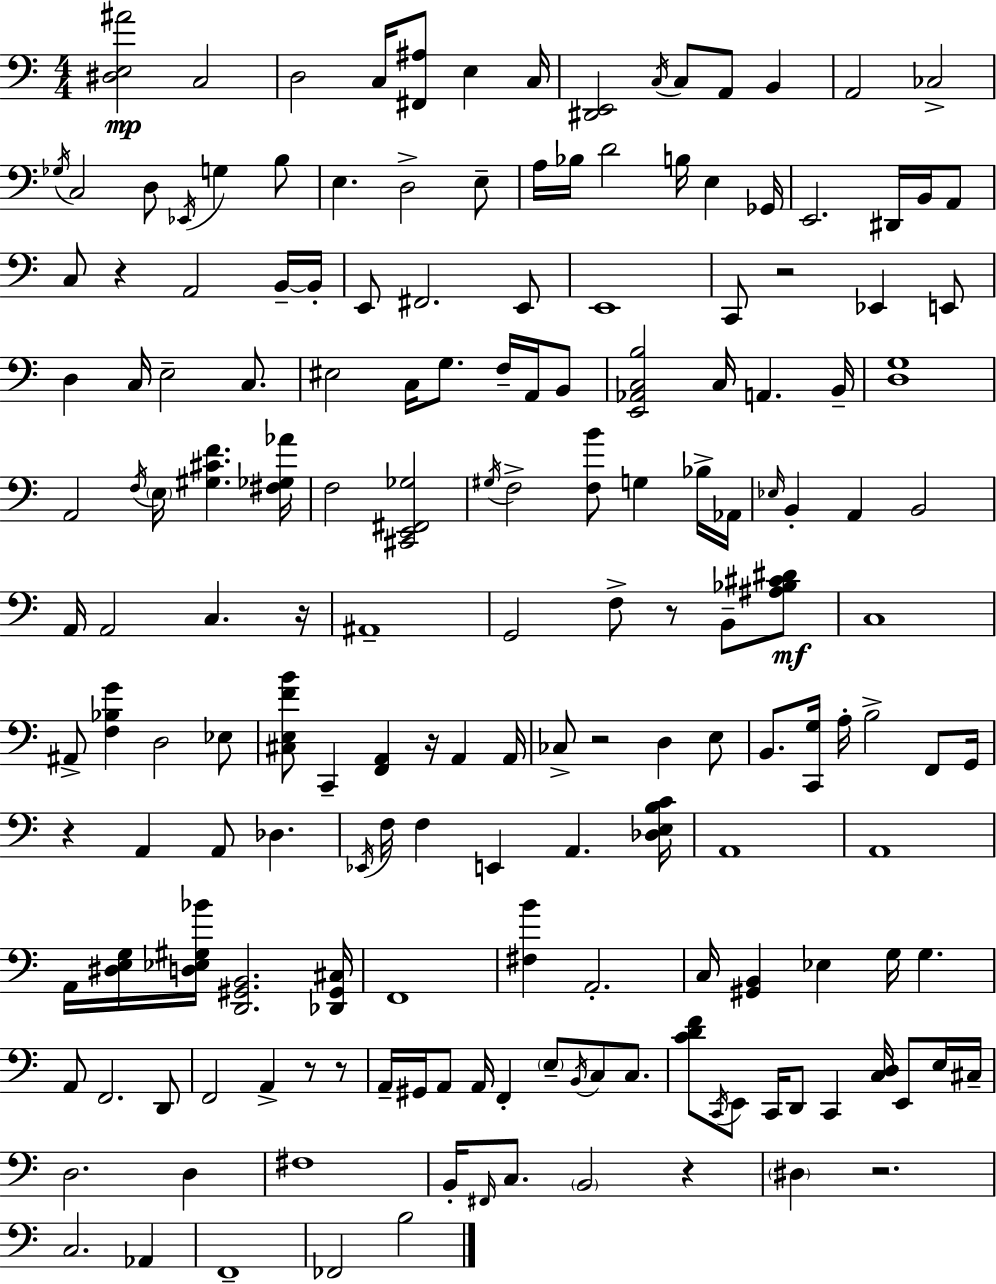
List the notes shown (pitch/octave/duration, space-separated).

[D#3,E3,A#4]/h C3/h D3/h C3/s [F#2,A#3]/e E3/q C3/s [D#2,E2]/h {C3/s} C3/e A2/e B2/q A2/h Cb3/h {Gb3/s} C3/h D3/e {Eb2/s} G3/q B3/e E3/q. D3/h E3/e A3/s Bb3/s D4/h B3/s E3/q Gb2/s E2/h. D#2/s B2/s A2/e C3/e R/q A2/h B2/s B2/s E2/e F#2/h. E2/e E2/w C2/e R/h Eb2/q E2/e D3/q C3/s E3/h C3/e. E#3/h C3/s G3/e. F3/s A2/s B2/e [E2,Ab2,C3,B3]/h C3/s A2/q. B2/s [D3,G3]/w A2/h {F3/s} E3/s [G#3,C#4,F4]/q. [F#3,Gb3,Ab4]/s F3/h [C#2,E2,F#2,Gb3]/h {G#3/s} F3/h [F3,B4]/e G3/q Bb3/s Ab2/s {Eb3/s} B2/q A2/q B2/h A2/s A2/h C3/q. R/s A#2/w G2/h F3/e R/e B2/e [A#3,Bb3,C#4,D#4]/e C3/w A#2/e [F3,Bb3,G4]/q D3/h Eb3/e [C#3,E3,F4,B4]/e C2/q [F2,A2]/q R/s A2/q A2/s Cb3/e R/h D3/q E3/e B2/e. [C2,G3]/s A3/s B3/h F2/e G2/s R/q A2/q A2/e Db3/q. {Eb2/s} F3/s F3/q E2/q A2/q. [Db3,E3,B3,C4]/s A2/w A2/w A2/s [D#3,E3,G3]/s [D3,Eb3,G#3,Bb4]/s [D2,G#2,B2]/h. [Db2,G#2,C#3]/s F2/w [F#3,B4]/q A2/h. C3/s [G#2,B2]/q Eb3/q G3/s G3/q. A2/e F2/h. D2/e F2/h A2/q R/e R/e A2/s G#2/s A2/e A2/s F2/q E3/e {B2/s} C3/e C3/e. [C4,D4,F4]/e {C2/s} E2/e C2/s D2/e C2/q [C3,D3]/s E2/e E3/s C#3/s D3/h. D3/q F#3/w B2/s {F#2/s} C3/e. B2/h R/q D#3/q R/h. C3/h. Ab2/q F2/w Fb2/h B3/h